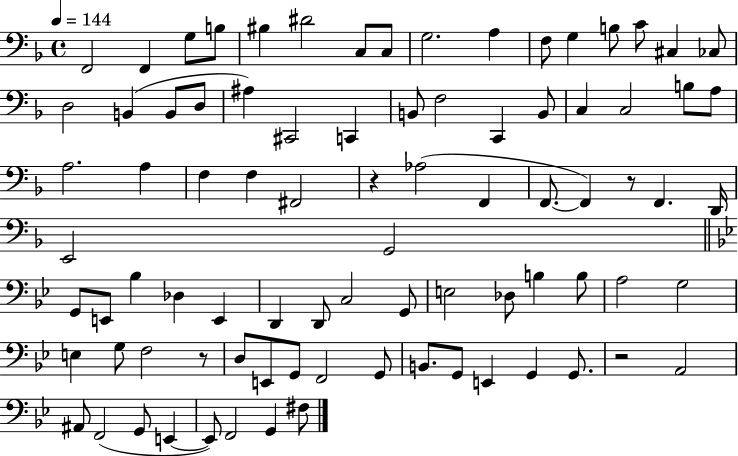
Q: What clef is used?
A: bass